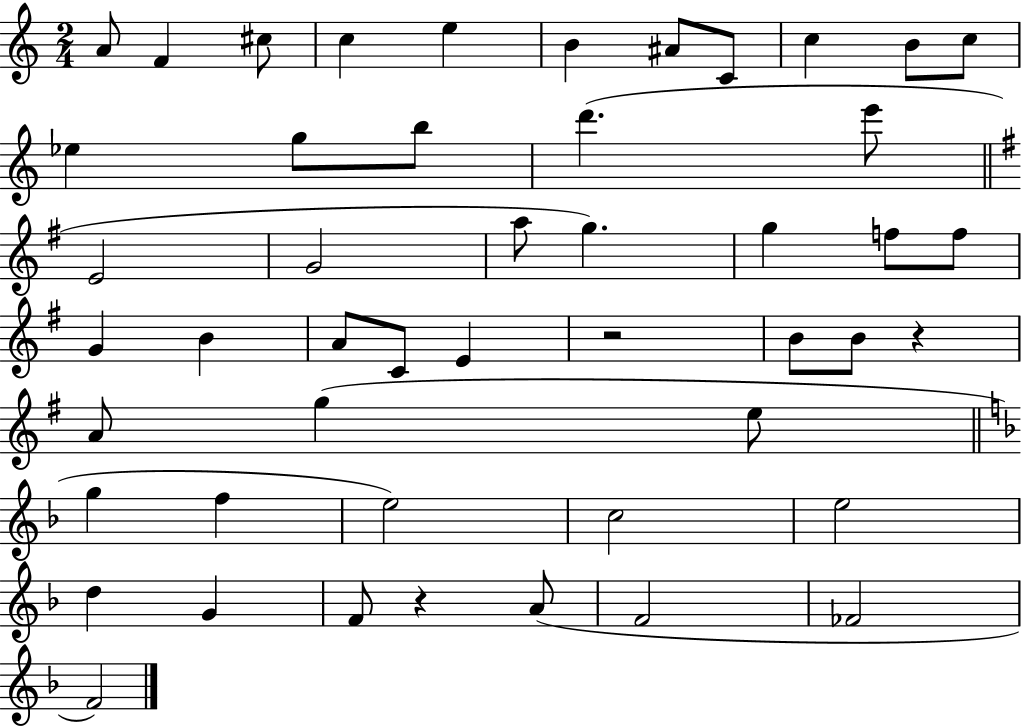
X:1
T:
M:2/4
L:1/8
K:C
A F2 ^c | c2 e2 | B2 ^A C | c2 B c |
_e2 g b | (d'3 e' ||
K:Em
E4 | G4 | a g3) | g2 =f =f |
G2 B2 | A C E2 | z4 | B B z2 |
A (g2 e ||
K:F
g2 f2 | e4) | c4 | e4 |
d2 G2 | F z2 (A | F4 | _F4 |
F4) |]